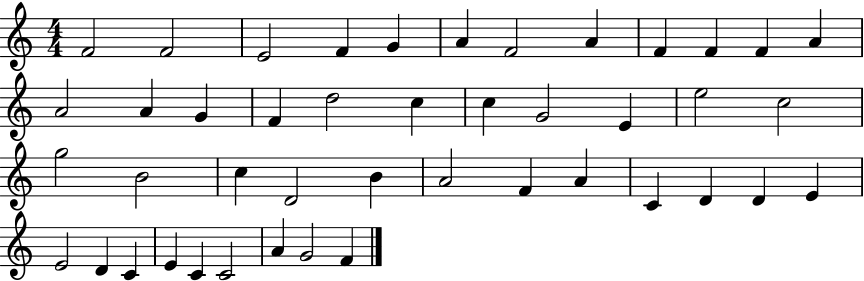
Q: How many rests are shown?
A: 0